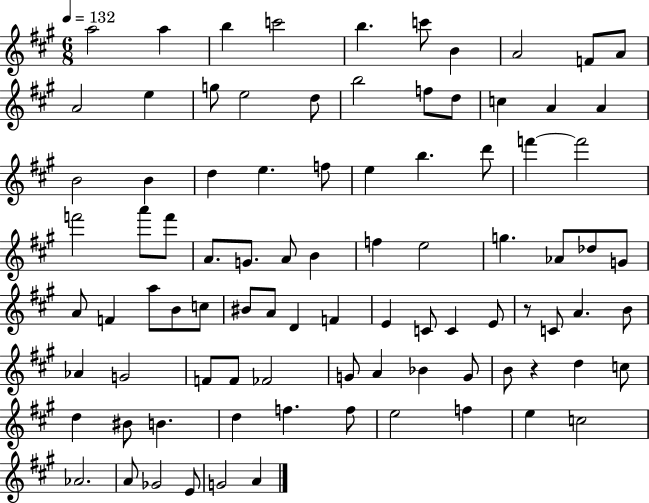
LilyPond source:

{
  \clef treble
  \numericTimeSignature
  \time 6/8
  \key a \major
  \tempo 4 = 132
  a''2 a''4 | b''4 c'''2 | b''4. c'''8 b'4 | a'2 f'8 a'8 | \break a'2 e''4 | g''8 e''2 d''8 | b''2 f''8 d''8 | c''4 a'4 a'4 | \break b'2 b'4 | d''4 e''4. f''8 | e''4 b''4. d'''8 | f'''4~ f'''2 | \break f'''2 a'''8 f'''8 | a'8. g'8. a'8 b'4 | f''4 e''2 | g''4. aes'8 des''8 g'8 | \break a'8 f'4 a''8 b'8 c''8 | bis'8 a'8 d'4 f'4 | e'4 c'8 c'4 e'8 | r8 c'8 a'4. b'8 | \break aes'4 g'2 | f'8 f'8 fes'2 | g'8 a'4 bes'4 g'8 | b'8 r4 d''4 c''8 | \break d''4 bis'8 b'4. | d''4 f''4. f''8 | e''2 f''4 | e''4 c''2 | \break aes'2. | a'8 ges'2 e'8 | g'2 a'4 | \bar "|."
}